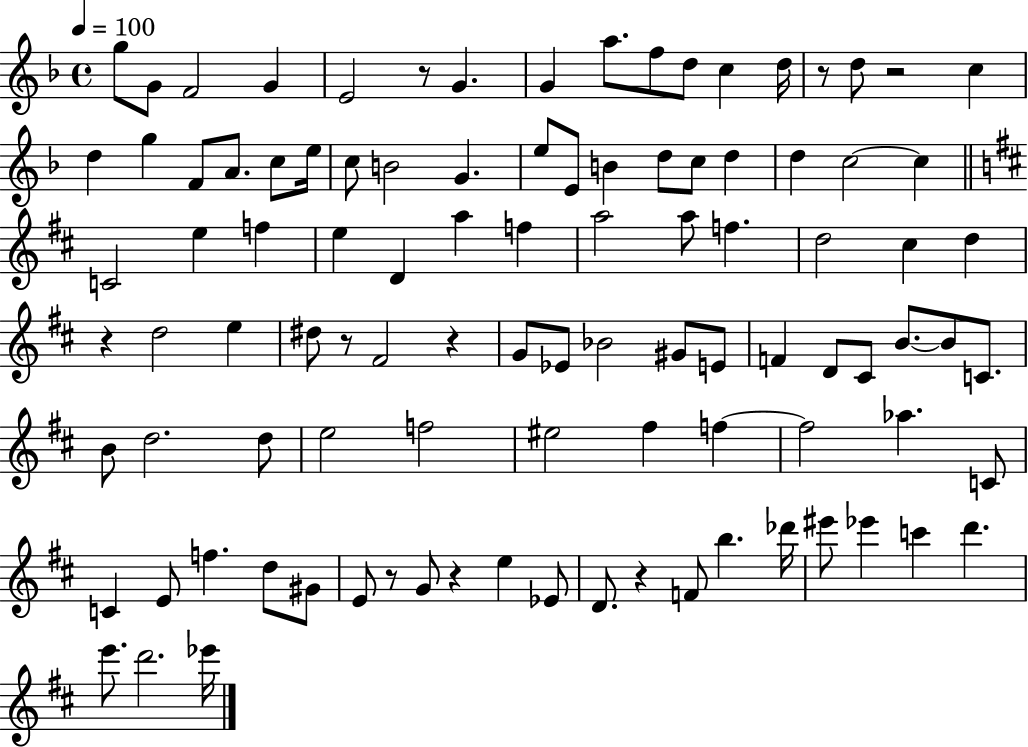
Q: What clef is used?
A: treble